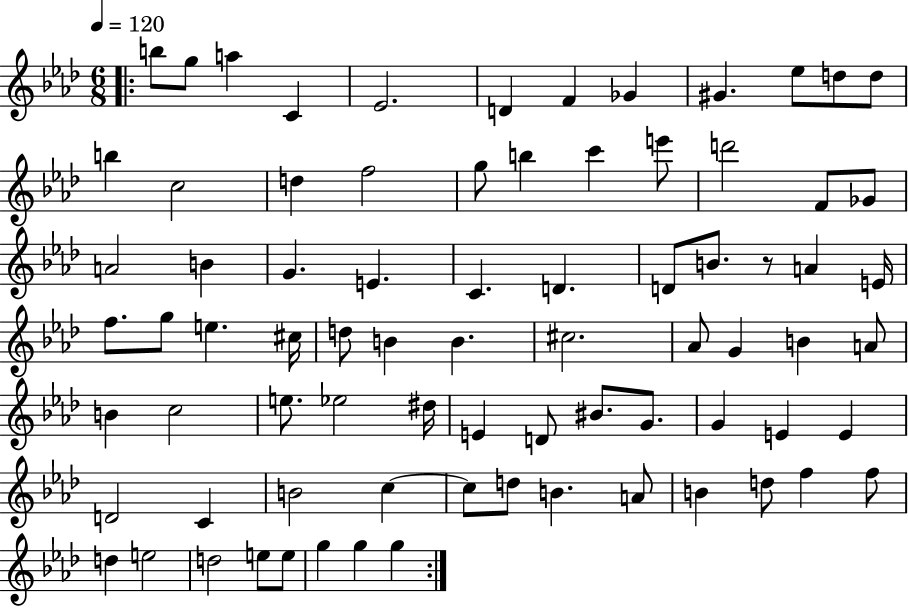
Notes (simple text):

B5/e G5/e A5/q C4/q Eb4/h. D4/q F4/q Gb4/q G#4/q. Eb5/e D5/e D5/e B5/q C5/h D5/q F5/h G5/e B5/q C6/q E6/e D6/h F4/e Gb4/e A4/h B4/q G4/q. E4/q. C4/q. D4/q. D4/e B4/e. R/e A4/q E4/s F5/e. G5/e E5/q. C#5/s D5/e B4/q B4/q. C#5/h. Ab4/e G4/q B4/q A4/e B4/q C5/h E5/e. Eb5/h D#5/s E4/q D4/e B#4/e. G4/e. G4/q E4/q E4/q D4/h C4/q B4/h C5/q C5/e D5/e B4/q. A4/e B4/q D5/e F5/q F5/e D5/q E5/h D5/h E5/e E5/e G5/q G5/q G5/q